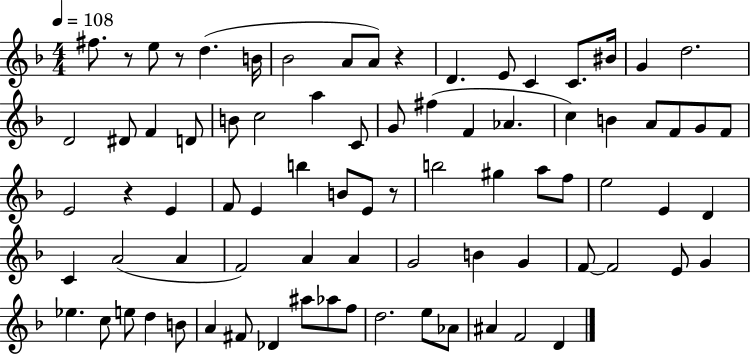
{
  \clef treble
  \numericTimeSignature
  \time 4/4
  \key f \major
  \tempo 4 = 108
  fis''8. r8 e''8 r8 d''4.( b'16 | bes'2 a'8 a'8) r4 | d'4. e'8 c'4 c'8. bis'16 | g'4 d''2. | \break d'2 dis'8 f'4 d'8 | b'8 c''2 a''4 c'8 | g'8 fis''4( f'4 aes'4. | c''4) b'4 a'8 f'8 g'8 f'8 | \break e'2 r4 e'4 | f'8 e'4 b''4 b'8 e'8 r8 | b''2 gis''4 a''8 f''8 | e''2 e'4 d'4 | \break c'4 a'2( a'4 | f'2) a'4 a'4 | g'2 b'4 g'4 | f'8~ f'2 e'8 g'4 | \break ees''4. c''8 e''8 d''4 b'8 | a'4 fis'8 des'4 ais''8 aes''8 f''8 | d''2. e''8 aes'8 | ais'4 f'2 d'4 | \break \bar "|."
}